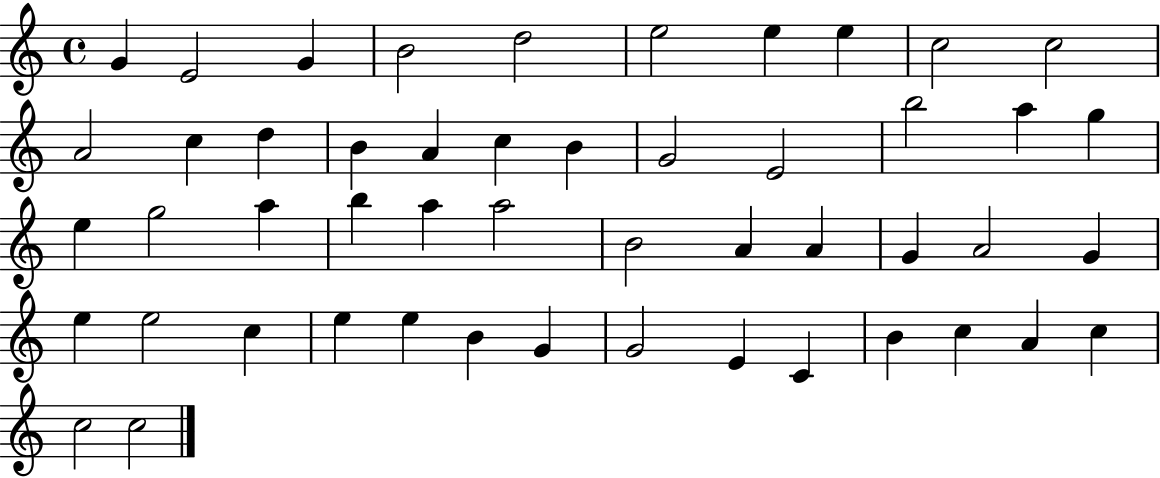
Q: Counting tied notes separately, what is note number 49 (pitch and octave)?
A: C5